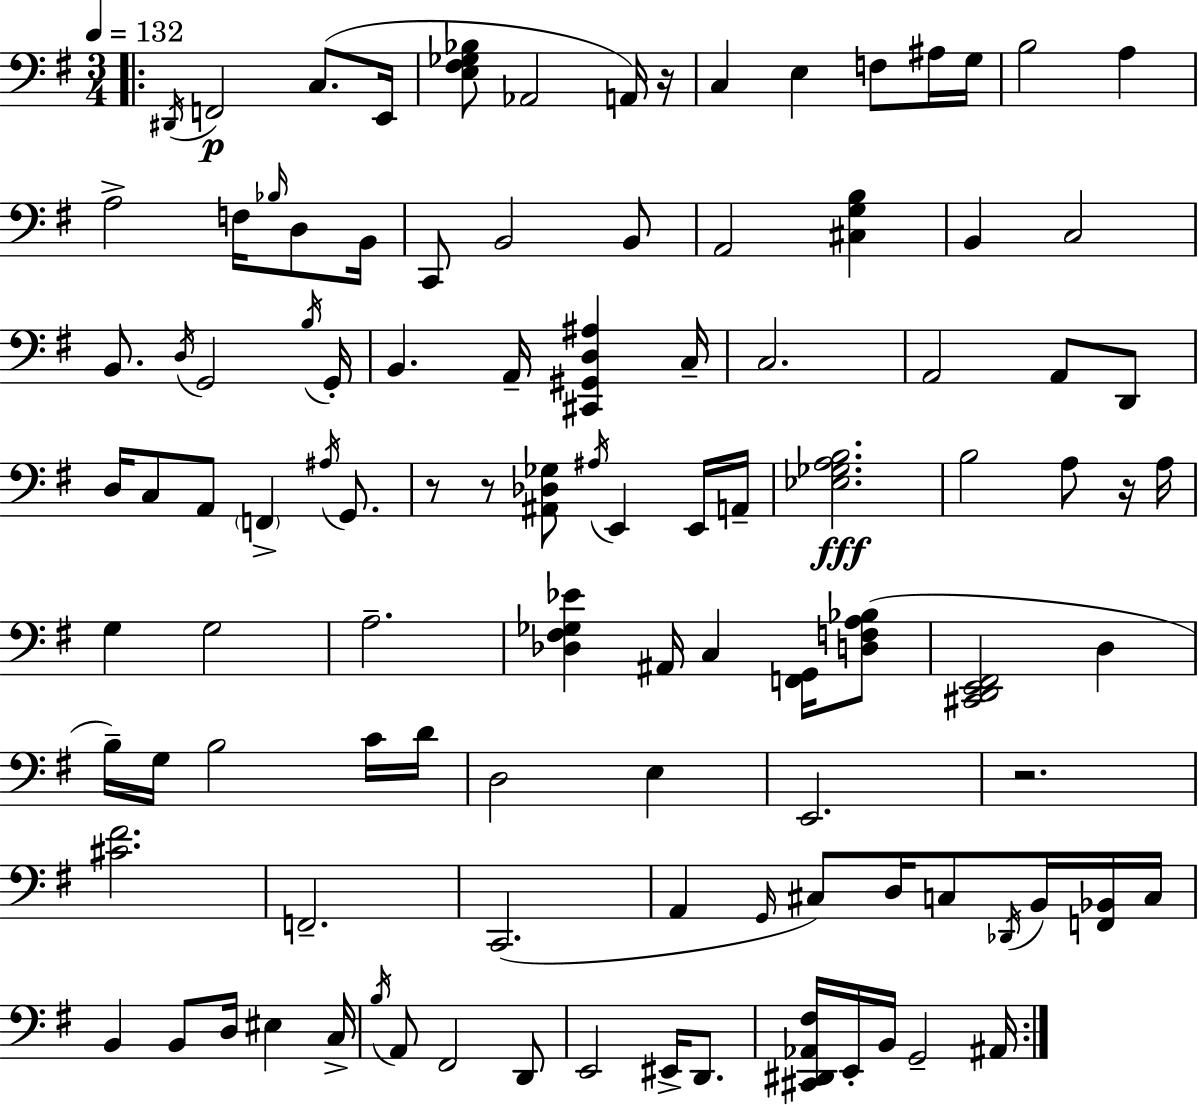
{D#2/s} F2/h C3/e. E2/s [E3,F#3,Gb3,Bb3]/e Ab2/h A2/s R/s C3/q E3/q F3/e A#3/s G3/s B3/h A3/q A3/h F3/s {Bb3/s} D3/e B2/s C2/e B2/h B2/e A2/h [C#3,G3,B3]/q B2/q C3/h B2/e. {D3/s} G2/h {B3/s} G2/s B2/q. A2/s [C#2,G#2,D3,A#3]/q C3/s C3/h. A2/h A2/e D2/e D3/s C3/e A2/e F2/q {A#3/s} G2/e. R/e R/e [A#2,Db3,Gb3]/e {A#3/s} E2/q E2/s A2/s [Eb3,Gb3,A3,B3]/h. B3/h A3/e R/s A3/s G3/q G3/h A3/h. [Db3,F#3,Gb3,Eb4]/q A#2/s C3/q [F2,G2]/s [D3,F3,A3,Bb3]/e [C#2,D2,E2,F#2]/h D3/q B3/s G3/s B3/h C4/s D4/s D3/h E3/q E2/h. R/h. [C#4,F#4]/h. F2/h. C2/h. A2/q {G2/s} C#3/e D3/s C3/e {Db2/s} B2/s [F2,Bb2]/s C3/s B2/q B2/e D3/s E#3/q C3/s {B3/s} A2/e F#2/h D2/e E2/h E#2/s D2/e. [C#2,D#2,Ab2,F#3]/s E2/s B2/s G2/h A#2/s